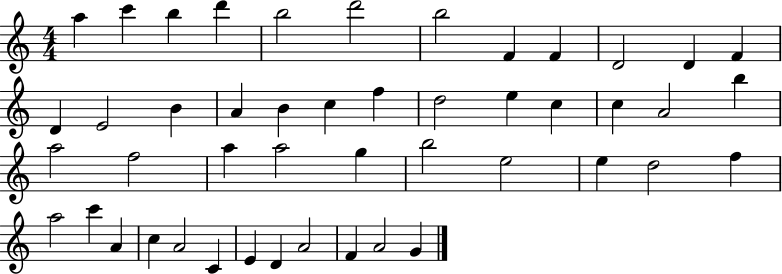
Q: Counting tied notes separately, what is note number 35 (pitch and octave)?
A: F5